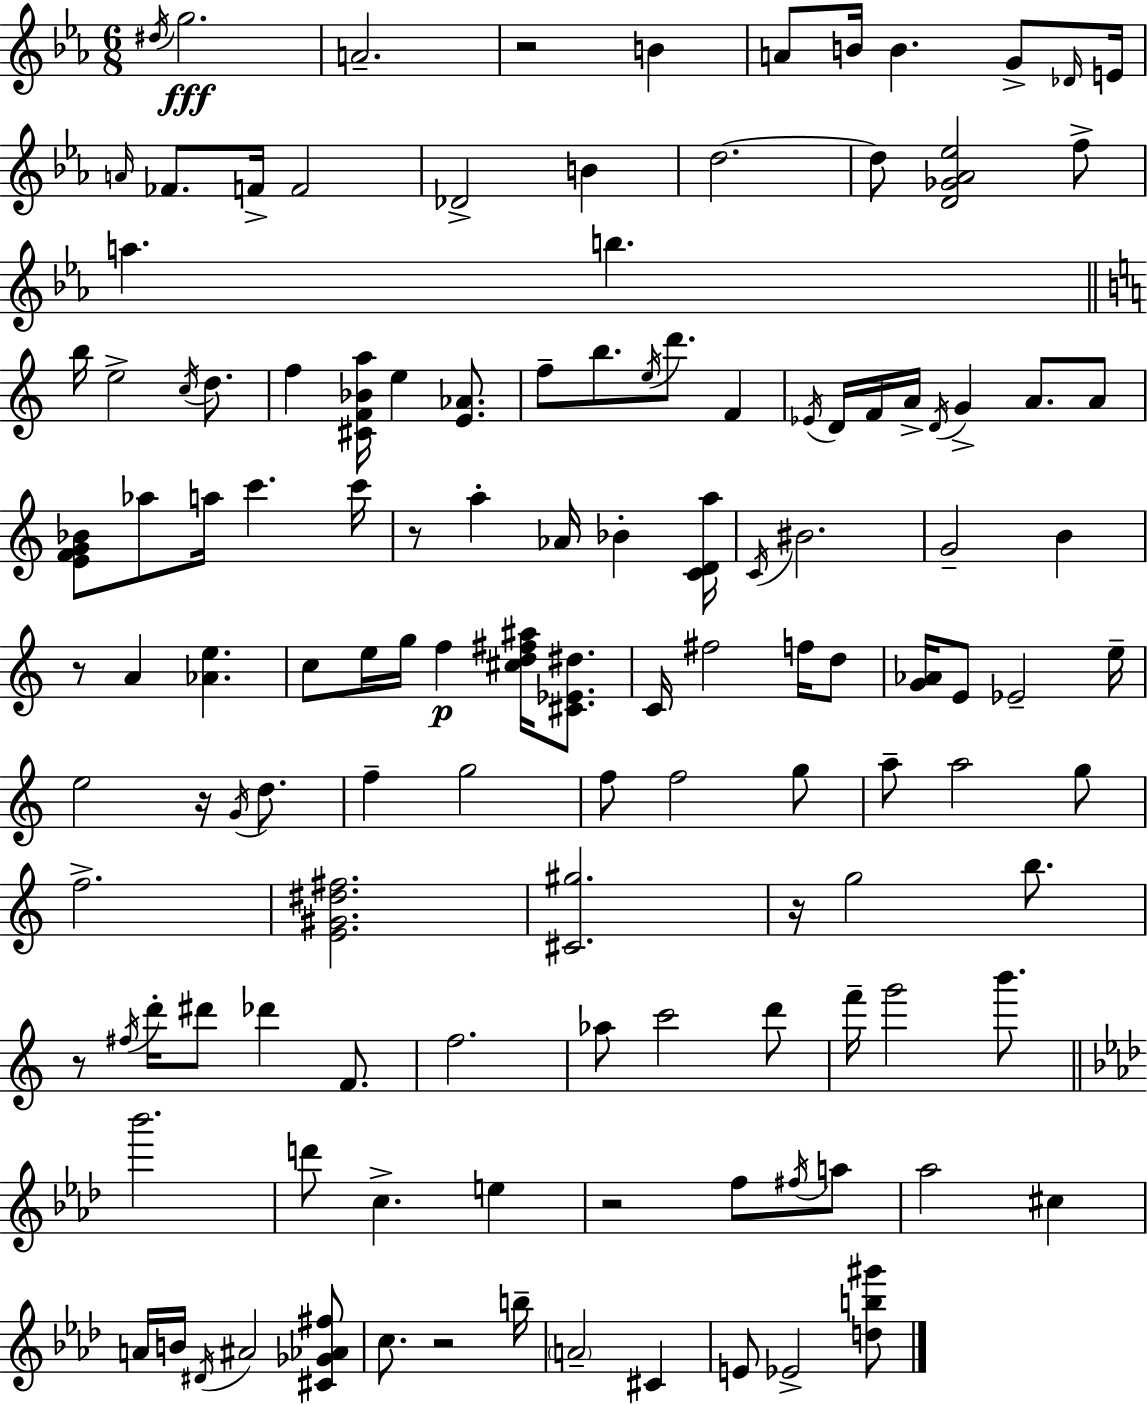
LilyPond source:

{
  \clef treble
  \numericTimeSignature
  \time 6/8
  \key c \minor
  \acciaccatura { dis''16 }\fff g''2. | a'2.-- | r2 b'4 | a'8 b'16 b'4. g'8-> \grace { des'16 } e'16 | \break \grace { a'16 } fes'8. f'16-> f'2 | des'2-> b'4 | d''2.~ | d''8 <d' ges' aes' ees''>2 f''8-> | \break a''4. b''4. | \bar "||" \break \key c \major b''16 e''2-> \acciaccatura { c''16 } d''8. | f''4 <cis' f' bes' a''>16 e''4 <e' aes'>8. | f''8-- b''8. \acciaccatura { e''16 } d'''8. f'4 | \acciaccatura { ees'16 } d'16 f'16 a'16-> \acciaccatura { d'16 } g'4-> a'8. a'8 | \break <e' f' g' bes'>8 aes''8 a''16 c'''4. c'''16 | r8 a''4-. aes'16 bes'4-. <c' d' a''>16 | \acciaccatura { c'16 } bis'2. | g'2-- b'4 | \break r8 a'4 <aes' e''>4. | c''8 e''16 g''16 f''4\p <cis'' d'' fis'' ais''>16 <cis' ees' dis''>8. | c'16 fis''2 f''16 d''8 | <g' aes'>16 e'8 ees'2-- e''16-- | \break e''2 r16 \acciaccatura { g'16 } d''8. | f''4-- g''2 | f''8 f''2 g''8 | a''8-- a''2 g''8 | \break f''2.-> | <e' gis' dis'' fis''>2. | <cis' gis''>2. | r16 g''2 b''8. | \break r8 \acciaccatura { fis''16 } d'''16-. dis'''8 des'''4 f'8. | f''2. | aes''8 c'''2 d'''8 | f'''16-- g'''2 b'''8. | \break \bar "||" \break \key f \minor bes'''2. | d'''8 c''4.-> e''4 | r2 f''8 \acciaccatura { fis''16 } a''8 | aes''2 cis''4 | \break a'16 b'16 \acciaccatura { dis'16 } ais'2 <cis' ges' aes' fis''>8 | c''8. r2 b''16-- | \parenthesize a'2-- cis'4 | e'8 ees'2-> <d'' b'' gis'''>8 | \break \bar "|."
}